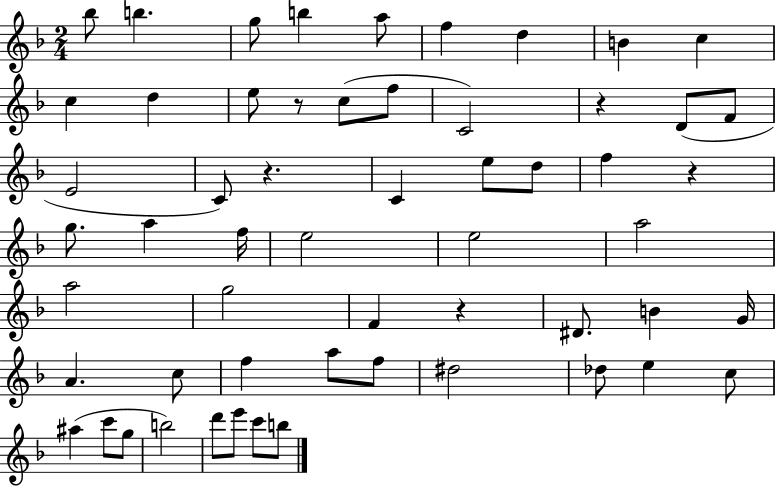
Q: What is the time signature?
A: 2/4